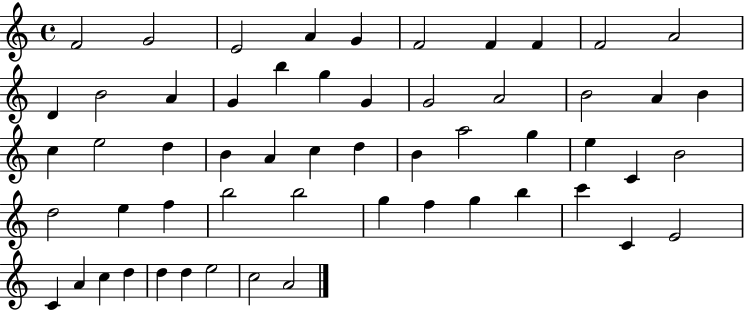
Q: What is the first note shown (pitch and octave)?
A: F4